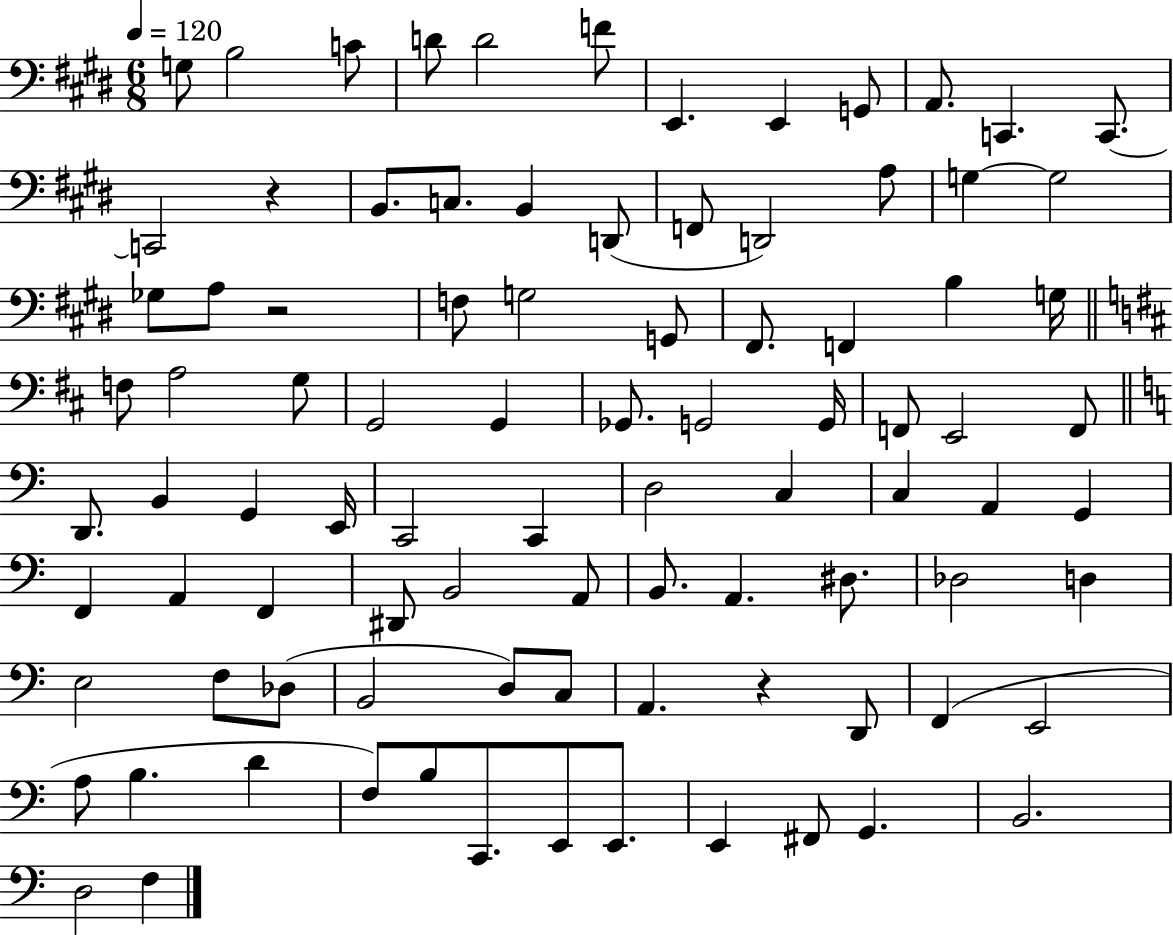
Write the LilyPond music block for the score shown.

{
  \clef bass
  \numericTimeSignature
  \time 6/8
  \key e \major
  \tempo 4 = 120
  g8 b2 c'8 | d'8 d'2 f'8 | e,4. e,4 g,8 | a,8. c,4. c,8.~ | \break c,2 r4 | b,8. c8. b,4 d,8( | f,8 d,2) a8 | g4~ g2 | \break ges8 a8 r2 | f8 g2 g,8 | fis,8. f,4 b4 g16 | \bar "||" \break \key b \minor f8 a2 g8 | g,2 g,4 | ges,8. g,2 g,16 | f,8 e,2 f,8 | \break \bar "||" \break \key c \major d,8. b,4 g,4 e,16 | c,2 c,4 | d2 c4 | c4 a,4 g,4 | \break f,4 a,4 f,4 | dis,8 b,2 a,8 | b,8. a,4. dis8. | des2 d4 | \break e2 f8 des8( | b,2 d8) c8 | a,4. r4 d,8 | f,4( e,2 | \break a8 b4. d'4 | f8) b8 c,8. e,8 e,8. | e,4 fis,8 g,4. | b,2. | \break d2 f4 | \bar "|."
}